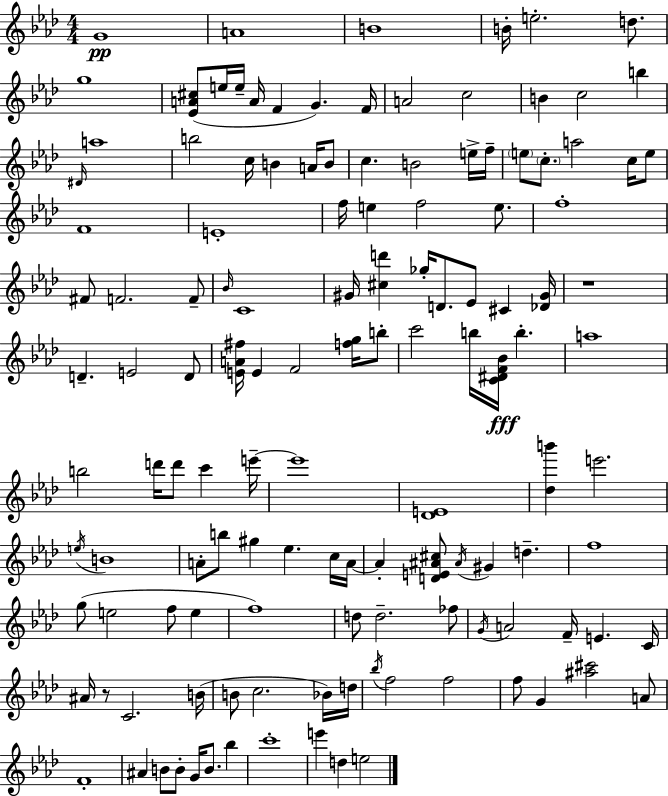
G4/w A4/w B4/w B4/s E5/h. D5/e. G5/w [Eb4,A4,C#5]/e E5/s E5/s A4/s F4/q G4/q. F4/s A4/h C5/h B4/q C5/h B5/q {D#4/s} A5/w B5/h C5/s B4/q A4/s B4/e C5/q. B4/h E5/s F5/s E5/e C5/e. A5/h C5/s E5/e F4/w E4/w F5/s E5/q F5/h E5/e. F5/w F#4/e F4/h. F4/e {Bb4/s} C4/w G#4/s [C#5,D6]/q Gb5/s D4/e. Eb4/e C#4/q [Db4,G#4]/s R/w D4/q. E4/h D4/e [E4,A4,F#5]/s E4/q F4/h [F5,G5]/s B5/e C6/h B5/s [C4,D#4,F4,Bb4]/s B5/q. A5/w B5/h D6/s D6/e C6/q E6/s E6/w [Db4,E4]/w [Db5,B6]/q E6/h. {E5/s} B4/w A4/e B5/e G#5/q Eb5/q. C5/s A4/s A4/q [D4,E4,A#4,C#5]/e {A#4/s} G#4/q D5/q. F5/w G5/e E5/h F5/e E5/q F5/w D5/e D5/h. Fb5/e {G4/s} A4/h F4/s E4/q. C4/s A#4/s R/e C4/h. B4/s B4/e C5/h. Bb4/s D5/s {Bb5/s} F5/h F5/h F5/e G4/q [A#5,C#6]/h A4/e F4/w A#4/q B4/e B4/e G4/s B4/e. Bb5/q C6/w E6/q D5/q E5/h